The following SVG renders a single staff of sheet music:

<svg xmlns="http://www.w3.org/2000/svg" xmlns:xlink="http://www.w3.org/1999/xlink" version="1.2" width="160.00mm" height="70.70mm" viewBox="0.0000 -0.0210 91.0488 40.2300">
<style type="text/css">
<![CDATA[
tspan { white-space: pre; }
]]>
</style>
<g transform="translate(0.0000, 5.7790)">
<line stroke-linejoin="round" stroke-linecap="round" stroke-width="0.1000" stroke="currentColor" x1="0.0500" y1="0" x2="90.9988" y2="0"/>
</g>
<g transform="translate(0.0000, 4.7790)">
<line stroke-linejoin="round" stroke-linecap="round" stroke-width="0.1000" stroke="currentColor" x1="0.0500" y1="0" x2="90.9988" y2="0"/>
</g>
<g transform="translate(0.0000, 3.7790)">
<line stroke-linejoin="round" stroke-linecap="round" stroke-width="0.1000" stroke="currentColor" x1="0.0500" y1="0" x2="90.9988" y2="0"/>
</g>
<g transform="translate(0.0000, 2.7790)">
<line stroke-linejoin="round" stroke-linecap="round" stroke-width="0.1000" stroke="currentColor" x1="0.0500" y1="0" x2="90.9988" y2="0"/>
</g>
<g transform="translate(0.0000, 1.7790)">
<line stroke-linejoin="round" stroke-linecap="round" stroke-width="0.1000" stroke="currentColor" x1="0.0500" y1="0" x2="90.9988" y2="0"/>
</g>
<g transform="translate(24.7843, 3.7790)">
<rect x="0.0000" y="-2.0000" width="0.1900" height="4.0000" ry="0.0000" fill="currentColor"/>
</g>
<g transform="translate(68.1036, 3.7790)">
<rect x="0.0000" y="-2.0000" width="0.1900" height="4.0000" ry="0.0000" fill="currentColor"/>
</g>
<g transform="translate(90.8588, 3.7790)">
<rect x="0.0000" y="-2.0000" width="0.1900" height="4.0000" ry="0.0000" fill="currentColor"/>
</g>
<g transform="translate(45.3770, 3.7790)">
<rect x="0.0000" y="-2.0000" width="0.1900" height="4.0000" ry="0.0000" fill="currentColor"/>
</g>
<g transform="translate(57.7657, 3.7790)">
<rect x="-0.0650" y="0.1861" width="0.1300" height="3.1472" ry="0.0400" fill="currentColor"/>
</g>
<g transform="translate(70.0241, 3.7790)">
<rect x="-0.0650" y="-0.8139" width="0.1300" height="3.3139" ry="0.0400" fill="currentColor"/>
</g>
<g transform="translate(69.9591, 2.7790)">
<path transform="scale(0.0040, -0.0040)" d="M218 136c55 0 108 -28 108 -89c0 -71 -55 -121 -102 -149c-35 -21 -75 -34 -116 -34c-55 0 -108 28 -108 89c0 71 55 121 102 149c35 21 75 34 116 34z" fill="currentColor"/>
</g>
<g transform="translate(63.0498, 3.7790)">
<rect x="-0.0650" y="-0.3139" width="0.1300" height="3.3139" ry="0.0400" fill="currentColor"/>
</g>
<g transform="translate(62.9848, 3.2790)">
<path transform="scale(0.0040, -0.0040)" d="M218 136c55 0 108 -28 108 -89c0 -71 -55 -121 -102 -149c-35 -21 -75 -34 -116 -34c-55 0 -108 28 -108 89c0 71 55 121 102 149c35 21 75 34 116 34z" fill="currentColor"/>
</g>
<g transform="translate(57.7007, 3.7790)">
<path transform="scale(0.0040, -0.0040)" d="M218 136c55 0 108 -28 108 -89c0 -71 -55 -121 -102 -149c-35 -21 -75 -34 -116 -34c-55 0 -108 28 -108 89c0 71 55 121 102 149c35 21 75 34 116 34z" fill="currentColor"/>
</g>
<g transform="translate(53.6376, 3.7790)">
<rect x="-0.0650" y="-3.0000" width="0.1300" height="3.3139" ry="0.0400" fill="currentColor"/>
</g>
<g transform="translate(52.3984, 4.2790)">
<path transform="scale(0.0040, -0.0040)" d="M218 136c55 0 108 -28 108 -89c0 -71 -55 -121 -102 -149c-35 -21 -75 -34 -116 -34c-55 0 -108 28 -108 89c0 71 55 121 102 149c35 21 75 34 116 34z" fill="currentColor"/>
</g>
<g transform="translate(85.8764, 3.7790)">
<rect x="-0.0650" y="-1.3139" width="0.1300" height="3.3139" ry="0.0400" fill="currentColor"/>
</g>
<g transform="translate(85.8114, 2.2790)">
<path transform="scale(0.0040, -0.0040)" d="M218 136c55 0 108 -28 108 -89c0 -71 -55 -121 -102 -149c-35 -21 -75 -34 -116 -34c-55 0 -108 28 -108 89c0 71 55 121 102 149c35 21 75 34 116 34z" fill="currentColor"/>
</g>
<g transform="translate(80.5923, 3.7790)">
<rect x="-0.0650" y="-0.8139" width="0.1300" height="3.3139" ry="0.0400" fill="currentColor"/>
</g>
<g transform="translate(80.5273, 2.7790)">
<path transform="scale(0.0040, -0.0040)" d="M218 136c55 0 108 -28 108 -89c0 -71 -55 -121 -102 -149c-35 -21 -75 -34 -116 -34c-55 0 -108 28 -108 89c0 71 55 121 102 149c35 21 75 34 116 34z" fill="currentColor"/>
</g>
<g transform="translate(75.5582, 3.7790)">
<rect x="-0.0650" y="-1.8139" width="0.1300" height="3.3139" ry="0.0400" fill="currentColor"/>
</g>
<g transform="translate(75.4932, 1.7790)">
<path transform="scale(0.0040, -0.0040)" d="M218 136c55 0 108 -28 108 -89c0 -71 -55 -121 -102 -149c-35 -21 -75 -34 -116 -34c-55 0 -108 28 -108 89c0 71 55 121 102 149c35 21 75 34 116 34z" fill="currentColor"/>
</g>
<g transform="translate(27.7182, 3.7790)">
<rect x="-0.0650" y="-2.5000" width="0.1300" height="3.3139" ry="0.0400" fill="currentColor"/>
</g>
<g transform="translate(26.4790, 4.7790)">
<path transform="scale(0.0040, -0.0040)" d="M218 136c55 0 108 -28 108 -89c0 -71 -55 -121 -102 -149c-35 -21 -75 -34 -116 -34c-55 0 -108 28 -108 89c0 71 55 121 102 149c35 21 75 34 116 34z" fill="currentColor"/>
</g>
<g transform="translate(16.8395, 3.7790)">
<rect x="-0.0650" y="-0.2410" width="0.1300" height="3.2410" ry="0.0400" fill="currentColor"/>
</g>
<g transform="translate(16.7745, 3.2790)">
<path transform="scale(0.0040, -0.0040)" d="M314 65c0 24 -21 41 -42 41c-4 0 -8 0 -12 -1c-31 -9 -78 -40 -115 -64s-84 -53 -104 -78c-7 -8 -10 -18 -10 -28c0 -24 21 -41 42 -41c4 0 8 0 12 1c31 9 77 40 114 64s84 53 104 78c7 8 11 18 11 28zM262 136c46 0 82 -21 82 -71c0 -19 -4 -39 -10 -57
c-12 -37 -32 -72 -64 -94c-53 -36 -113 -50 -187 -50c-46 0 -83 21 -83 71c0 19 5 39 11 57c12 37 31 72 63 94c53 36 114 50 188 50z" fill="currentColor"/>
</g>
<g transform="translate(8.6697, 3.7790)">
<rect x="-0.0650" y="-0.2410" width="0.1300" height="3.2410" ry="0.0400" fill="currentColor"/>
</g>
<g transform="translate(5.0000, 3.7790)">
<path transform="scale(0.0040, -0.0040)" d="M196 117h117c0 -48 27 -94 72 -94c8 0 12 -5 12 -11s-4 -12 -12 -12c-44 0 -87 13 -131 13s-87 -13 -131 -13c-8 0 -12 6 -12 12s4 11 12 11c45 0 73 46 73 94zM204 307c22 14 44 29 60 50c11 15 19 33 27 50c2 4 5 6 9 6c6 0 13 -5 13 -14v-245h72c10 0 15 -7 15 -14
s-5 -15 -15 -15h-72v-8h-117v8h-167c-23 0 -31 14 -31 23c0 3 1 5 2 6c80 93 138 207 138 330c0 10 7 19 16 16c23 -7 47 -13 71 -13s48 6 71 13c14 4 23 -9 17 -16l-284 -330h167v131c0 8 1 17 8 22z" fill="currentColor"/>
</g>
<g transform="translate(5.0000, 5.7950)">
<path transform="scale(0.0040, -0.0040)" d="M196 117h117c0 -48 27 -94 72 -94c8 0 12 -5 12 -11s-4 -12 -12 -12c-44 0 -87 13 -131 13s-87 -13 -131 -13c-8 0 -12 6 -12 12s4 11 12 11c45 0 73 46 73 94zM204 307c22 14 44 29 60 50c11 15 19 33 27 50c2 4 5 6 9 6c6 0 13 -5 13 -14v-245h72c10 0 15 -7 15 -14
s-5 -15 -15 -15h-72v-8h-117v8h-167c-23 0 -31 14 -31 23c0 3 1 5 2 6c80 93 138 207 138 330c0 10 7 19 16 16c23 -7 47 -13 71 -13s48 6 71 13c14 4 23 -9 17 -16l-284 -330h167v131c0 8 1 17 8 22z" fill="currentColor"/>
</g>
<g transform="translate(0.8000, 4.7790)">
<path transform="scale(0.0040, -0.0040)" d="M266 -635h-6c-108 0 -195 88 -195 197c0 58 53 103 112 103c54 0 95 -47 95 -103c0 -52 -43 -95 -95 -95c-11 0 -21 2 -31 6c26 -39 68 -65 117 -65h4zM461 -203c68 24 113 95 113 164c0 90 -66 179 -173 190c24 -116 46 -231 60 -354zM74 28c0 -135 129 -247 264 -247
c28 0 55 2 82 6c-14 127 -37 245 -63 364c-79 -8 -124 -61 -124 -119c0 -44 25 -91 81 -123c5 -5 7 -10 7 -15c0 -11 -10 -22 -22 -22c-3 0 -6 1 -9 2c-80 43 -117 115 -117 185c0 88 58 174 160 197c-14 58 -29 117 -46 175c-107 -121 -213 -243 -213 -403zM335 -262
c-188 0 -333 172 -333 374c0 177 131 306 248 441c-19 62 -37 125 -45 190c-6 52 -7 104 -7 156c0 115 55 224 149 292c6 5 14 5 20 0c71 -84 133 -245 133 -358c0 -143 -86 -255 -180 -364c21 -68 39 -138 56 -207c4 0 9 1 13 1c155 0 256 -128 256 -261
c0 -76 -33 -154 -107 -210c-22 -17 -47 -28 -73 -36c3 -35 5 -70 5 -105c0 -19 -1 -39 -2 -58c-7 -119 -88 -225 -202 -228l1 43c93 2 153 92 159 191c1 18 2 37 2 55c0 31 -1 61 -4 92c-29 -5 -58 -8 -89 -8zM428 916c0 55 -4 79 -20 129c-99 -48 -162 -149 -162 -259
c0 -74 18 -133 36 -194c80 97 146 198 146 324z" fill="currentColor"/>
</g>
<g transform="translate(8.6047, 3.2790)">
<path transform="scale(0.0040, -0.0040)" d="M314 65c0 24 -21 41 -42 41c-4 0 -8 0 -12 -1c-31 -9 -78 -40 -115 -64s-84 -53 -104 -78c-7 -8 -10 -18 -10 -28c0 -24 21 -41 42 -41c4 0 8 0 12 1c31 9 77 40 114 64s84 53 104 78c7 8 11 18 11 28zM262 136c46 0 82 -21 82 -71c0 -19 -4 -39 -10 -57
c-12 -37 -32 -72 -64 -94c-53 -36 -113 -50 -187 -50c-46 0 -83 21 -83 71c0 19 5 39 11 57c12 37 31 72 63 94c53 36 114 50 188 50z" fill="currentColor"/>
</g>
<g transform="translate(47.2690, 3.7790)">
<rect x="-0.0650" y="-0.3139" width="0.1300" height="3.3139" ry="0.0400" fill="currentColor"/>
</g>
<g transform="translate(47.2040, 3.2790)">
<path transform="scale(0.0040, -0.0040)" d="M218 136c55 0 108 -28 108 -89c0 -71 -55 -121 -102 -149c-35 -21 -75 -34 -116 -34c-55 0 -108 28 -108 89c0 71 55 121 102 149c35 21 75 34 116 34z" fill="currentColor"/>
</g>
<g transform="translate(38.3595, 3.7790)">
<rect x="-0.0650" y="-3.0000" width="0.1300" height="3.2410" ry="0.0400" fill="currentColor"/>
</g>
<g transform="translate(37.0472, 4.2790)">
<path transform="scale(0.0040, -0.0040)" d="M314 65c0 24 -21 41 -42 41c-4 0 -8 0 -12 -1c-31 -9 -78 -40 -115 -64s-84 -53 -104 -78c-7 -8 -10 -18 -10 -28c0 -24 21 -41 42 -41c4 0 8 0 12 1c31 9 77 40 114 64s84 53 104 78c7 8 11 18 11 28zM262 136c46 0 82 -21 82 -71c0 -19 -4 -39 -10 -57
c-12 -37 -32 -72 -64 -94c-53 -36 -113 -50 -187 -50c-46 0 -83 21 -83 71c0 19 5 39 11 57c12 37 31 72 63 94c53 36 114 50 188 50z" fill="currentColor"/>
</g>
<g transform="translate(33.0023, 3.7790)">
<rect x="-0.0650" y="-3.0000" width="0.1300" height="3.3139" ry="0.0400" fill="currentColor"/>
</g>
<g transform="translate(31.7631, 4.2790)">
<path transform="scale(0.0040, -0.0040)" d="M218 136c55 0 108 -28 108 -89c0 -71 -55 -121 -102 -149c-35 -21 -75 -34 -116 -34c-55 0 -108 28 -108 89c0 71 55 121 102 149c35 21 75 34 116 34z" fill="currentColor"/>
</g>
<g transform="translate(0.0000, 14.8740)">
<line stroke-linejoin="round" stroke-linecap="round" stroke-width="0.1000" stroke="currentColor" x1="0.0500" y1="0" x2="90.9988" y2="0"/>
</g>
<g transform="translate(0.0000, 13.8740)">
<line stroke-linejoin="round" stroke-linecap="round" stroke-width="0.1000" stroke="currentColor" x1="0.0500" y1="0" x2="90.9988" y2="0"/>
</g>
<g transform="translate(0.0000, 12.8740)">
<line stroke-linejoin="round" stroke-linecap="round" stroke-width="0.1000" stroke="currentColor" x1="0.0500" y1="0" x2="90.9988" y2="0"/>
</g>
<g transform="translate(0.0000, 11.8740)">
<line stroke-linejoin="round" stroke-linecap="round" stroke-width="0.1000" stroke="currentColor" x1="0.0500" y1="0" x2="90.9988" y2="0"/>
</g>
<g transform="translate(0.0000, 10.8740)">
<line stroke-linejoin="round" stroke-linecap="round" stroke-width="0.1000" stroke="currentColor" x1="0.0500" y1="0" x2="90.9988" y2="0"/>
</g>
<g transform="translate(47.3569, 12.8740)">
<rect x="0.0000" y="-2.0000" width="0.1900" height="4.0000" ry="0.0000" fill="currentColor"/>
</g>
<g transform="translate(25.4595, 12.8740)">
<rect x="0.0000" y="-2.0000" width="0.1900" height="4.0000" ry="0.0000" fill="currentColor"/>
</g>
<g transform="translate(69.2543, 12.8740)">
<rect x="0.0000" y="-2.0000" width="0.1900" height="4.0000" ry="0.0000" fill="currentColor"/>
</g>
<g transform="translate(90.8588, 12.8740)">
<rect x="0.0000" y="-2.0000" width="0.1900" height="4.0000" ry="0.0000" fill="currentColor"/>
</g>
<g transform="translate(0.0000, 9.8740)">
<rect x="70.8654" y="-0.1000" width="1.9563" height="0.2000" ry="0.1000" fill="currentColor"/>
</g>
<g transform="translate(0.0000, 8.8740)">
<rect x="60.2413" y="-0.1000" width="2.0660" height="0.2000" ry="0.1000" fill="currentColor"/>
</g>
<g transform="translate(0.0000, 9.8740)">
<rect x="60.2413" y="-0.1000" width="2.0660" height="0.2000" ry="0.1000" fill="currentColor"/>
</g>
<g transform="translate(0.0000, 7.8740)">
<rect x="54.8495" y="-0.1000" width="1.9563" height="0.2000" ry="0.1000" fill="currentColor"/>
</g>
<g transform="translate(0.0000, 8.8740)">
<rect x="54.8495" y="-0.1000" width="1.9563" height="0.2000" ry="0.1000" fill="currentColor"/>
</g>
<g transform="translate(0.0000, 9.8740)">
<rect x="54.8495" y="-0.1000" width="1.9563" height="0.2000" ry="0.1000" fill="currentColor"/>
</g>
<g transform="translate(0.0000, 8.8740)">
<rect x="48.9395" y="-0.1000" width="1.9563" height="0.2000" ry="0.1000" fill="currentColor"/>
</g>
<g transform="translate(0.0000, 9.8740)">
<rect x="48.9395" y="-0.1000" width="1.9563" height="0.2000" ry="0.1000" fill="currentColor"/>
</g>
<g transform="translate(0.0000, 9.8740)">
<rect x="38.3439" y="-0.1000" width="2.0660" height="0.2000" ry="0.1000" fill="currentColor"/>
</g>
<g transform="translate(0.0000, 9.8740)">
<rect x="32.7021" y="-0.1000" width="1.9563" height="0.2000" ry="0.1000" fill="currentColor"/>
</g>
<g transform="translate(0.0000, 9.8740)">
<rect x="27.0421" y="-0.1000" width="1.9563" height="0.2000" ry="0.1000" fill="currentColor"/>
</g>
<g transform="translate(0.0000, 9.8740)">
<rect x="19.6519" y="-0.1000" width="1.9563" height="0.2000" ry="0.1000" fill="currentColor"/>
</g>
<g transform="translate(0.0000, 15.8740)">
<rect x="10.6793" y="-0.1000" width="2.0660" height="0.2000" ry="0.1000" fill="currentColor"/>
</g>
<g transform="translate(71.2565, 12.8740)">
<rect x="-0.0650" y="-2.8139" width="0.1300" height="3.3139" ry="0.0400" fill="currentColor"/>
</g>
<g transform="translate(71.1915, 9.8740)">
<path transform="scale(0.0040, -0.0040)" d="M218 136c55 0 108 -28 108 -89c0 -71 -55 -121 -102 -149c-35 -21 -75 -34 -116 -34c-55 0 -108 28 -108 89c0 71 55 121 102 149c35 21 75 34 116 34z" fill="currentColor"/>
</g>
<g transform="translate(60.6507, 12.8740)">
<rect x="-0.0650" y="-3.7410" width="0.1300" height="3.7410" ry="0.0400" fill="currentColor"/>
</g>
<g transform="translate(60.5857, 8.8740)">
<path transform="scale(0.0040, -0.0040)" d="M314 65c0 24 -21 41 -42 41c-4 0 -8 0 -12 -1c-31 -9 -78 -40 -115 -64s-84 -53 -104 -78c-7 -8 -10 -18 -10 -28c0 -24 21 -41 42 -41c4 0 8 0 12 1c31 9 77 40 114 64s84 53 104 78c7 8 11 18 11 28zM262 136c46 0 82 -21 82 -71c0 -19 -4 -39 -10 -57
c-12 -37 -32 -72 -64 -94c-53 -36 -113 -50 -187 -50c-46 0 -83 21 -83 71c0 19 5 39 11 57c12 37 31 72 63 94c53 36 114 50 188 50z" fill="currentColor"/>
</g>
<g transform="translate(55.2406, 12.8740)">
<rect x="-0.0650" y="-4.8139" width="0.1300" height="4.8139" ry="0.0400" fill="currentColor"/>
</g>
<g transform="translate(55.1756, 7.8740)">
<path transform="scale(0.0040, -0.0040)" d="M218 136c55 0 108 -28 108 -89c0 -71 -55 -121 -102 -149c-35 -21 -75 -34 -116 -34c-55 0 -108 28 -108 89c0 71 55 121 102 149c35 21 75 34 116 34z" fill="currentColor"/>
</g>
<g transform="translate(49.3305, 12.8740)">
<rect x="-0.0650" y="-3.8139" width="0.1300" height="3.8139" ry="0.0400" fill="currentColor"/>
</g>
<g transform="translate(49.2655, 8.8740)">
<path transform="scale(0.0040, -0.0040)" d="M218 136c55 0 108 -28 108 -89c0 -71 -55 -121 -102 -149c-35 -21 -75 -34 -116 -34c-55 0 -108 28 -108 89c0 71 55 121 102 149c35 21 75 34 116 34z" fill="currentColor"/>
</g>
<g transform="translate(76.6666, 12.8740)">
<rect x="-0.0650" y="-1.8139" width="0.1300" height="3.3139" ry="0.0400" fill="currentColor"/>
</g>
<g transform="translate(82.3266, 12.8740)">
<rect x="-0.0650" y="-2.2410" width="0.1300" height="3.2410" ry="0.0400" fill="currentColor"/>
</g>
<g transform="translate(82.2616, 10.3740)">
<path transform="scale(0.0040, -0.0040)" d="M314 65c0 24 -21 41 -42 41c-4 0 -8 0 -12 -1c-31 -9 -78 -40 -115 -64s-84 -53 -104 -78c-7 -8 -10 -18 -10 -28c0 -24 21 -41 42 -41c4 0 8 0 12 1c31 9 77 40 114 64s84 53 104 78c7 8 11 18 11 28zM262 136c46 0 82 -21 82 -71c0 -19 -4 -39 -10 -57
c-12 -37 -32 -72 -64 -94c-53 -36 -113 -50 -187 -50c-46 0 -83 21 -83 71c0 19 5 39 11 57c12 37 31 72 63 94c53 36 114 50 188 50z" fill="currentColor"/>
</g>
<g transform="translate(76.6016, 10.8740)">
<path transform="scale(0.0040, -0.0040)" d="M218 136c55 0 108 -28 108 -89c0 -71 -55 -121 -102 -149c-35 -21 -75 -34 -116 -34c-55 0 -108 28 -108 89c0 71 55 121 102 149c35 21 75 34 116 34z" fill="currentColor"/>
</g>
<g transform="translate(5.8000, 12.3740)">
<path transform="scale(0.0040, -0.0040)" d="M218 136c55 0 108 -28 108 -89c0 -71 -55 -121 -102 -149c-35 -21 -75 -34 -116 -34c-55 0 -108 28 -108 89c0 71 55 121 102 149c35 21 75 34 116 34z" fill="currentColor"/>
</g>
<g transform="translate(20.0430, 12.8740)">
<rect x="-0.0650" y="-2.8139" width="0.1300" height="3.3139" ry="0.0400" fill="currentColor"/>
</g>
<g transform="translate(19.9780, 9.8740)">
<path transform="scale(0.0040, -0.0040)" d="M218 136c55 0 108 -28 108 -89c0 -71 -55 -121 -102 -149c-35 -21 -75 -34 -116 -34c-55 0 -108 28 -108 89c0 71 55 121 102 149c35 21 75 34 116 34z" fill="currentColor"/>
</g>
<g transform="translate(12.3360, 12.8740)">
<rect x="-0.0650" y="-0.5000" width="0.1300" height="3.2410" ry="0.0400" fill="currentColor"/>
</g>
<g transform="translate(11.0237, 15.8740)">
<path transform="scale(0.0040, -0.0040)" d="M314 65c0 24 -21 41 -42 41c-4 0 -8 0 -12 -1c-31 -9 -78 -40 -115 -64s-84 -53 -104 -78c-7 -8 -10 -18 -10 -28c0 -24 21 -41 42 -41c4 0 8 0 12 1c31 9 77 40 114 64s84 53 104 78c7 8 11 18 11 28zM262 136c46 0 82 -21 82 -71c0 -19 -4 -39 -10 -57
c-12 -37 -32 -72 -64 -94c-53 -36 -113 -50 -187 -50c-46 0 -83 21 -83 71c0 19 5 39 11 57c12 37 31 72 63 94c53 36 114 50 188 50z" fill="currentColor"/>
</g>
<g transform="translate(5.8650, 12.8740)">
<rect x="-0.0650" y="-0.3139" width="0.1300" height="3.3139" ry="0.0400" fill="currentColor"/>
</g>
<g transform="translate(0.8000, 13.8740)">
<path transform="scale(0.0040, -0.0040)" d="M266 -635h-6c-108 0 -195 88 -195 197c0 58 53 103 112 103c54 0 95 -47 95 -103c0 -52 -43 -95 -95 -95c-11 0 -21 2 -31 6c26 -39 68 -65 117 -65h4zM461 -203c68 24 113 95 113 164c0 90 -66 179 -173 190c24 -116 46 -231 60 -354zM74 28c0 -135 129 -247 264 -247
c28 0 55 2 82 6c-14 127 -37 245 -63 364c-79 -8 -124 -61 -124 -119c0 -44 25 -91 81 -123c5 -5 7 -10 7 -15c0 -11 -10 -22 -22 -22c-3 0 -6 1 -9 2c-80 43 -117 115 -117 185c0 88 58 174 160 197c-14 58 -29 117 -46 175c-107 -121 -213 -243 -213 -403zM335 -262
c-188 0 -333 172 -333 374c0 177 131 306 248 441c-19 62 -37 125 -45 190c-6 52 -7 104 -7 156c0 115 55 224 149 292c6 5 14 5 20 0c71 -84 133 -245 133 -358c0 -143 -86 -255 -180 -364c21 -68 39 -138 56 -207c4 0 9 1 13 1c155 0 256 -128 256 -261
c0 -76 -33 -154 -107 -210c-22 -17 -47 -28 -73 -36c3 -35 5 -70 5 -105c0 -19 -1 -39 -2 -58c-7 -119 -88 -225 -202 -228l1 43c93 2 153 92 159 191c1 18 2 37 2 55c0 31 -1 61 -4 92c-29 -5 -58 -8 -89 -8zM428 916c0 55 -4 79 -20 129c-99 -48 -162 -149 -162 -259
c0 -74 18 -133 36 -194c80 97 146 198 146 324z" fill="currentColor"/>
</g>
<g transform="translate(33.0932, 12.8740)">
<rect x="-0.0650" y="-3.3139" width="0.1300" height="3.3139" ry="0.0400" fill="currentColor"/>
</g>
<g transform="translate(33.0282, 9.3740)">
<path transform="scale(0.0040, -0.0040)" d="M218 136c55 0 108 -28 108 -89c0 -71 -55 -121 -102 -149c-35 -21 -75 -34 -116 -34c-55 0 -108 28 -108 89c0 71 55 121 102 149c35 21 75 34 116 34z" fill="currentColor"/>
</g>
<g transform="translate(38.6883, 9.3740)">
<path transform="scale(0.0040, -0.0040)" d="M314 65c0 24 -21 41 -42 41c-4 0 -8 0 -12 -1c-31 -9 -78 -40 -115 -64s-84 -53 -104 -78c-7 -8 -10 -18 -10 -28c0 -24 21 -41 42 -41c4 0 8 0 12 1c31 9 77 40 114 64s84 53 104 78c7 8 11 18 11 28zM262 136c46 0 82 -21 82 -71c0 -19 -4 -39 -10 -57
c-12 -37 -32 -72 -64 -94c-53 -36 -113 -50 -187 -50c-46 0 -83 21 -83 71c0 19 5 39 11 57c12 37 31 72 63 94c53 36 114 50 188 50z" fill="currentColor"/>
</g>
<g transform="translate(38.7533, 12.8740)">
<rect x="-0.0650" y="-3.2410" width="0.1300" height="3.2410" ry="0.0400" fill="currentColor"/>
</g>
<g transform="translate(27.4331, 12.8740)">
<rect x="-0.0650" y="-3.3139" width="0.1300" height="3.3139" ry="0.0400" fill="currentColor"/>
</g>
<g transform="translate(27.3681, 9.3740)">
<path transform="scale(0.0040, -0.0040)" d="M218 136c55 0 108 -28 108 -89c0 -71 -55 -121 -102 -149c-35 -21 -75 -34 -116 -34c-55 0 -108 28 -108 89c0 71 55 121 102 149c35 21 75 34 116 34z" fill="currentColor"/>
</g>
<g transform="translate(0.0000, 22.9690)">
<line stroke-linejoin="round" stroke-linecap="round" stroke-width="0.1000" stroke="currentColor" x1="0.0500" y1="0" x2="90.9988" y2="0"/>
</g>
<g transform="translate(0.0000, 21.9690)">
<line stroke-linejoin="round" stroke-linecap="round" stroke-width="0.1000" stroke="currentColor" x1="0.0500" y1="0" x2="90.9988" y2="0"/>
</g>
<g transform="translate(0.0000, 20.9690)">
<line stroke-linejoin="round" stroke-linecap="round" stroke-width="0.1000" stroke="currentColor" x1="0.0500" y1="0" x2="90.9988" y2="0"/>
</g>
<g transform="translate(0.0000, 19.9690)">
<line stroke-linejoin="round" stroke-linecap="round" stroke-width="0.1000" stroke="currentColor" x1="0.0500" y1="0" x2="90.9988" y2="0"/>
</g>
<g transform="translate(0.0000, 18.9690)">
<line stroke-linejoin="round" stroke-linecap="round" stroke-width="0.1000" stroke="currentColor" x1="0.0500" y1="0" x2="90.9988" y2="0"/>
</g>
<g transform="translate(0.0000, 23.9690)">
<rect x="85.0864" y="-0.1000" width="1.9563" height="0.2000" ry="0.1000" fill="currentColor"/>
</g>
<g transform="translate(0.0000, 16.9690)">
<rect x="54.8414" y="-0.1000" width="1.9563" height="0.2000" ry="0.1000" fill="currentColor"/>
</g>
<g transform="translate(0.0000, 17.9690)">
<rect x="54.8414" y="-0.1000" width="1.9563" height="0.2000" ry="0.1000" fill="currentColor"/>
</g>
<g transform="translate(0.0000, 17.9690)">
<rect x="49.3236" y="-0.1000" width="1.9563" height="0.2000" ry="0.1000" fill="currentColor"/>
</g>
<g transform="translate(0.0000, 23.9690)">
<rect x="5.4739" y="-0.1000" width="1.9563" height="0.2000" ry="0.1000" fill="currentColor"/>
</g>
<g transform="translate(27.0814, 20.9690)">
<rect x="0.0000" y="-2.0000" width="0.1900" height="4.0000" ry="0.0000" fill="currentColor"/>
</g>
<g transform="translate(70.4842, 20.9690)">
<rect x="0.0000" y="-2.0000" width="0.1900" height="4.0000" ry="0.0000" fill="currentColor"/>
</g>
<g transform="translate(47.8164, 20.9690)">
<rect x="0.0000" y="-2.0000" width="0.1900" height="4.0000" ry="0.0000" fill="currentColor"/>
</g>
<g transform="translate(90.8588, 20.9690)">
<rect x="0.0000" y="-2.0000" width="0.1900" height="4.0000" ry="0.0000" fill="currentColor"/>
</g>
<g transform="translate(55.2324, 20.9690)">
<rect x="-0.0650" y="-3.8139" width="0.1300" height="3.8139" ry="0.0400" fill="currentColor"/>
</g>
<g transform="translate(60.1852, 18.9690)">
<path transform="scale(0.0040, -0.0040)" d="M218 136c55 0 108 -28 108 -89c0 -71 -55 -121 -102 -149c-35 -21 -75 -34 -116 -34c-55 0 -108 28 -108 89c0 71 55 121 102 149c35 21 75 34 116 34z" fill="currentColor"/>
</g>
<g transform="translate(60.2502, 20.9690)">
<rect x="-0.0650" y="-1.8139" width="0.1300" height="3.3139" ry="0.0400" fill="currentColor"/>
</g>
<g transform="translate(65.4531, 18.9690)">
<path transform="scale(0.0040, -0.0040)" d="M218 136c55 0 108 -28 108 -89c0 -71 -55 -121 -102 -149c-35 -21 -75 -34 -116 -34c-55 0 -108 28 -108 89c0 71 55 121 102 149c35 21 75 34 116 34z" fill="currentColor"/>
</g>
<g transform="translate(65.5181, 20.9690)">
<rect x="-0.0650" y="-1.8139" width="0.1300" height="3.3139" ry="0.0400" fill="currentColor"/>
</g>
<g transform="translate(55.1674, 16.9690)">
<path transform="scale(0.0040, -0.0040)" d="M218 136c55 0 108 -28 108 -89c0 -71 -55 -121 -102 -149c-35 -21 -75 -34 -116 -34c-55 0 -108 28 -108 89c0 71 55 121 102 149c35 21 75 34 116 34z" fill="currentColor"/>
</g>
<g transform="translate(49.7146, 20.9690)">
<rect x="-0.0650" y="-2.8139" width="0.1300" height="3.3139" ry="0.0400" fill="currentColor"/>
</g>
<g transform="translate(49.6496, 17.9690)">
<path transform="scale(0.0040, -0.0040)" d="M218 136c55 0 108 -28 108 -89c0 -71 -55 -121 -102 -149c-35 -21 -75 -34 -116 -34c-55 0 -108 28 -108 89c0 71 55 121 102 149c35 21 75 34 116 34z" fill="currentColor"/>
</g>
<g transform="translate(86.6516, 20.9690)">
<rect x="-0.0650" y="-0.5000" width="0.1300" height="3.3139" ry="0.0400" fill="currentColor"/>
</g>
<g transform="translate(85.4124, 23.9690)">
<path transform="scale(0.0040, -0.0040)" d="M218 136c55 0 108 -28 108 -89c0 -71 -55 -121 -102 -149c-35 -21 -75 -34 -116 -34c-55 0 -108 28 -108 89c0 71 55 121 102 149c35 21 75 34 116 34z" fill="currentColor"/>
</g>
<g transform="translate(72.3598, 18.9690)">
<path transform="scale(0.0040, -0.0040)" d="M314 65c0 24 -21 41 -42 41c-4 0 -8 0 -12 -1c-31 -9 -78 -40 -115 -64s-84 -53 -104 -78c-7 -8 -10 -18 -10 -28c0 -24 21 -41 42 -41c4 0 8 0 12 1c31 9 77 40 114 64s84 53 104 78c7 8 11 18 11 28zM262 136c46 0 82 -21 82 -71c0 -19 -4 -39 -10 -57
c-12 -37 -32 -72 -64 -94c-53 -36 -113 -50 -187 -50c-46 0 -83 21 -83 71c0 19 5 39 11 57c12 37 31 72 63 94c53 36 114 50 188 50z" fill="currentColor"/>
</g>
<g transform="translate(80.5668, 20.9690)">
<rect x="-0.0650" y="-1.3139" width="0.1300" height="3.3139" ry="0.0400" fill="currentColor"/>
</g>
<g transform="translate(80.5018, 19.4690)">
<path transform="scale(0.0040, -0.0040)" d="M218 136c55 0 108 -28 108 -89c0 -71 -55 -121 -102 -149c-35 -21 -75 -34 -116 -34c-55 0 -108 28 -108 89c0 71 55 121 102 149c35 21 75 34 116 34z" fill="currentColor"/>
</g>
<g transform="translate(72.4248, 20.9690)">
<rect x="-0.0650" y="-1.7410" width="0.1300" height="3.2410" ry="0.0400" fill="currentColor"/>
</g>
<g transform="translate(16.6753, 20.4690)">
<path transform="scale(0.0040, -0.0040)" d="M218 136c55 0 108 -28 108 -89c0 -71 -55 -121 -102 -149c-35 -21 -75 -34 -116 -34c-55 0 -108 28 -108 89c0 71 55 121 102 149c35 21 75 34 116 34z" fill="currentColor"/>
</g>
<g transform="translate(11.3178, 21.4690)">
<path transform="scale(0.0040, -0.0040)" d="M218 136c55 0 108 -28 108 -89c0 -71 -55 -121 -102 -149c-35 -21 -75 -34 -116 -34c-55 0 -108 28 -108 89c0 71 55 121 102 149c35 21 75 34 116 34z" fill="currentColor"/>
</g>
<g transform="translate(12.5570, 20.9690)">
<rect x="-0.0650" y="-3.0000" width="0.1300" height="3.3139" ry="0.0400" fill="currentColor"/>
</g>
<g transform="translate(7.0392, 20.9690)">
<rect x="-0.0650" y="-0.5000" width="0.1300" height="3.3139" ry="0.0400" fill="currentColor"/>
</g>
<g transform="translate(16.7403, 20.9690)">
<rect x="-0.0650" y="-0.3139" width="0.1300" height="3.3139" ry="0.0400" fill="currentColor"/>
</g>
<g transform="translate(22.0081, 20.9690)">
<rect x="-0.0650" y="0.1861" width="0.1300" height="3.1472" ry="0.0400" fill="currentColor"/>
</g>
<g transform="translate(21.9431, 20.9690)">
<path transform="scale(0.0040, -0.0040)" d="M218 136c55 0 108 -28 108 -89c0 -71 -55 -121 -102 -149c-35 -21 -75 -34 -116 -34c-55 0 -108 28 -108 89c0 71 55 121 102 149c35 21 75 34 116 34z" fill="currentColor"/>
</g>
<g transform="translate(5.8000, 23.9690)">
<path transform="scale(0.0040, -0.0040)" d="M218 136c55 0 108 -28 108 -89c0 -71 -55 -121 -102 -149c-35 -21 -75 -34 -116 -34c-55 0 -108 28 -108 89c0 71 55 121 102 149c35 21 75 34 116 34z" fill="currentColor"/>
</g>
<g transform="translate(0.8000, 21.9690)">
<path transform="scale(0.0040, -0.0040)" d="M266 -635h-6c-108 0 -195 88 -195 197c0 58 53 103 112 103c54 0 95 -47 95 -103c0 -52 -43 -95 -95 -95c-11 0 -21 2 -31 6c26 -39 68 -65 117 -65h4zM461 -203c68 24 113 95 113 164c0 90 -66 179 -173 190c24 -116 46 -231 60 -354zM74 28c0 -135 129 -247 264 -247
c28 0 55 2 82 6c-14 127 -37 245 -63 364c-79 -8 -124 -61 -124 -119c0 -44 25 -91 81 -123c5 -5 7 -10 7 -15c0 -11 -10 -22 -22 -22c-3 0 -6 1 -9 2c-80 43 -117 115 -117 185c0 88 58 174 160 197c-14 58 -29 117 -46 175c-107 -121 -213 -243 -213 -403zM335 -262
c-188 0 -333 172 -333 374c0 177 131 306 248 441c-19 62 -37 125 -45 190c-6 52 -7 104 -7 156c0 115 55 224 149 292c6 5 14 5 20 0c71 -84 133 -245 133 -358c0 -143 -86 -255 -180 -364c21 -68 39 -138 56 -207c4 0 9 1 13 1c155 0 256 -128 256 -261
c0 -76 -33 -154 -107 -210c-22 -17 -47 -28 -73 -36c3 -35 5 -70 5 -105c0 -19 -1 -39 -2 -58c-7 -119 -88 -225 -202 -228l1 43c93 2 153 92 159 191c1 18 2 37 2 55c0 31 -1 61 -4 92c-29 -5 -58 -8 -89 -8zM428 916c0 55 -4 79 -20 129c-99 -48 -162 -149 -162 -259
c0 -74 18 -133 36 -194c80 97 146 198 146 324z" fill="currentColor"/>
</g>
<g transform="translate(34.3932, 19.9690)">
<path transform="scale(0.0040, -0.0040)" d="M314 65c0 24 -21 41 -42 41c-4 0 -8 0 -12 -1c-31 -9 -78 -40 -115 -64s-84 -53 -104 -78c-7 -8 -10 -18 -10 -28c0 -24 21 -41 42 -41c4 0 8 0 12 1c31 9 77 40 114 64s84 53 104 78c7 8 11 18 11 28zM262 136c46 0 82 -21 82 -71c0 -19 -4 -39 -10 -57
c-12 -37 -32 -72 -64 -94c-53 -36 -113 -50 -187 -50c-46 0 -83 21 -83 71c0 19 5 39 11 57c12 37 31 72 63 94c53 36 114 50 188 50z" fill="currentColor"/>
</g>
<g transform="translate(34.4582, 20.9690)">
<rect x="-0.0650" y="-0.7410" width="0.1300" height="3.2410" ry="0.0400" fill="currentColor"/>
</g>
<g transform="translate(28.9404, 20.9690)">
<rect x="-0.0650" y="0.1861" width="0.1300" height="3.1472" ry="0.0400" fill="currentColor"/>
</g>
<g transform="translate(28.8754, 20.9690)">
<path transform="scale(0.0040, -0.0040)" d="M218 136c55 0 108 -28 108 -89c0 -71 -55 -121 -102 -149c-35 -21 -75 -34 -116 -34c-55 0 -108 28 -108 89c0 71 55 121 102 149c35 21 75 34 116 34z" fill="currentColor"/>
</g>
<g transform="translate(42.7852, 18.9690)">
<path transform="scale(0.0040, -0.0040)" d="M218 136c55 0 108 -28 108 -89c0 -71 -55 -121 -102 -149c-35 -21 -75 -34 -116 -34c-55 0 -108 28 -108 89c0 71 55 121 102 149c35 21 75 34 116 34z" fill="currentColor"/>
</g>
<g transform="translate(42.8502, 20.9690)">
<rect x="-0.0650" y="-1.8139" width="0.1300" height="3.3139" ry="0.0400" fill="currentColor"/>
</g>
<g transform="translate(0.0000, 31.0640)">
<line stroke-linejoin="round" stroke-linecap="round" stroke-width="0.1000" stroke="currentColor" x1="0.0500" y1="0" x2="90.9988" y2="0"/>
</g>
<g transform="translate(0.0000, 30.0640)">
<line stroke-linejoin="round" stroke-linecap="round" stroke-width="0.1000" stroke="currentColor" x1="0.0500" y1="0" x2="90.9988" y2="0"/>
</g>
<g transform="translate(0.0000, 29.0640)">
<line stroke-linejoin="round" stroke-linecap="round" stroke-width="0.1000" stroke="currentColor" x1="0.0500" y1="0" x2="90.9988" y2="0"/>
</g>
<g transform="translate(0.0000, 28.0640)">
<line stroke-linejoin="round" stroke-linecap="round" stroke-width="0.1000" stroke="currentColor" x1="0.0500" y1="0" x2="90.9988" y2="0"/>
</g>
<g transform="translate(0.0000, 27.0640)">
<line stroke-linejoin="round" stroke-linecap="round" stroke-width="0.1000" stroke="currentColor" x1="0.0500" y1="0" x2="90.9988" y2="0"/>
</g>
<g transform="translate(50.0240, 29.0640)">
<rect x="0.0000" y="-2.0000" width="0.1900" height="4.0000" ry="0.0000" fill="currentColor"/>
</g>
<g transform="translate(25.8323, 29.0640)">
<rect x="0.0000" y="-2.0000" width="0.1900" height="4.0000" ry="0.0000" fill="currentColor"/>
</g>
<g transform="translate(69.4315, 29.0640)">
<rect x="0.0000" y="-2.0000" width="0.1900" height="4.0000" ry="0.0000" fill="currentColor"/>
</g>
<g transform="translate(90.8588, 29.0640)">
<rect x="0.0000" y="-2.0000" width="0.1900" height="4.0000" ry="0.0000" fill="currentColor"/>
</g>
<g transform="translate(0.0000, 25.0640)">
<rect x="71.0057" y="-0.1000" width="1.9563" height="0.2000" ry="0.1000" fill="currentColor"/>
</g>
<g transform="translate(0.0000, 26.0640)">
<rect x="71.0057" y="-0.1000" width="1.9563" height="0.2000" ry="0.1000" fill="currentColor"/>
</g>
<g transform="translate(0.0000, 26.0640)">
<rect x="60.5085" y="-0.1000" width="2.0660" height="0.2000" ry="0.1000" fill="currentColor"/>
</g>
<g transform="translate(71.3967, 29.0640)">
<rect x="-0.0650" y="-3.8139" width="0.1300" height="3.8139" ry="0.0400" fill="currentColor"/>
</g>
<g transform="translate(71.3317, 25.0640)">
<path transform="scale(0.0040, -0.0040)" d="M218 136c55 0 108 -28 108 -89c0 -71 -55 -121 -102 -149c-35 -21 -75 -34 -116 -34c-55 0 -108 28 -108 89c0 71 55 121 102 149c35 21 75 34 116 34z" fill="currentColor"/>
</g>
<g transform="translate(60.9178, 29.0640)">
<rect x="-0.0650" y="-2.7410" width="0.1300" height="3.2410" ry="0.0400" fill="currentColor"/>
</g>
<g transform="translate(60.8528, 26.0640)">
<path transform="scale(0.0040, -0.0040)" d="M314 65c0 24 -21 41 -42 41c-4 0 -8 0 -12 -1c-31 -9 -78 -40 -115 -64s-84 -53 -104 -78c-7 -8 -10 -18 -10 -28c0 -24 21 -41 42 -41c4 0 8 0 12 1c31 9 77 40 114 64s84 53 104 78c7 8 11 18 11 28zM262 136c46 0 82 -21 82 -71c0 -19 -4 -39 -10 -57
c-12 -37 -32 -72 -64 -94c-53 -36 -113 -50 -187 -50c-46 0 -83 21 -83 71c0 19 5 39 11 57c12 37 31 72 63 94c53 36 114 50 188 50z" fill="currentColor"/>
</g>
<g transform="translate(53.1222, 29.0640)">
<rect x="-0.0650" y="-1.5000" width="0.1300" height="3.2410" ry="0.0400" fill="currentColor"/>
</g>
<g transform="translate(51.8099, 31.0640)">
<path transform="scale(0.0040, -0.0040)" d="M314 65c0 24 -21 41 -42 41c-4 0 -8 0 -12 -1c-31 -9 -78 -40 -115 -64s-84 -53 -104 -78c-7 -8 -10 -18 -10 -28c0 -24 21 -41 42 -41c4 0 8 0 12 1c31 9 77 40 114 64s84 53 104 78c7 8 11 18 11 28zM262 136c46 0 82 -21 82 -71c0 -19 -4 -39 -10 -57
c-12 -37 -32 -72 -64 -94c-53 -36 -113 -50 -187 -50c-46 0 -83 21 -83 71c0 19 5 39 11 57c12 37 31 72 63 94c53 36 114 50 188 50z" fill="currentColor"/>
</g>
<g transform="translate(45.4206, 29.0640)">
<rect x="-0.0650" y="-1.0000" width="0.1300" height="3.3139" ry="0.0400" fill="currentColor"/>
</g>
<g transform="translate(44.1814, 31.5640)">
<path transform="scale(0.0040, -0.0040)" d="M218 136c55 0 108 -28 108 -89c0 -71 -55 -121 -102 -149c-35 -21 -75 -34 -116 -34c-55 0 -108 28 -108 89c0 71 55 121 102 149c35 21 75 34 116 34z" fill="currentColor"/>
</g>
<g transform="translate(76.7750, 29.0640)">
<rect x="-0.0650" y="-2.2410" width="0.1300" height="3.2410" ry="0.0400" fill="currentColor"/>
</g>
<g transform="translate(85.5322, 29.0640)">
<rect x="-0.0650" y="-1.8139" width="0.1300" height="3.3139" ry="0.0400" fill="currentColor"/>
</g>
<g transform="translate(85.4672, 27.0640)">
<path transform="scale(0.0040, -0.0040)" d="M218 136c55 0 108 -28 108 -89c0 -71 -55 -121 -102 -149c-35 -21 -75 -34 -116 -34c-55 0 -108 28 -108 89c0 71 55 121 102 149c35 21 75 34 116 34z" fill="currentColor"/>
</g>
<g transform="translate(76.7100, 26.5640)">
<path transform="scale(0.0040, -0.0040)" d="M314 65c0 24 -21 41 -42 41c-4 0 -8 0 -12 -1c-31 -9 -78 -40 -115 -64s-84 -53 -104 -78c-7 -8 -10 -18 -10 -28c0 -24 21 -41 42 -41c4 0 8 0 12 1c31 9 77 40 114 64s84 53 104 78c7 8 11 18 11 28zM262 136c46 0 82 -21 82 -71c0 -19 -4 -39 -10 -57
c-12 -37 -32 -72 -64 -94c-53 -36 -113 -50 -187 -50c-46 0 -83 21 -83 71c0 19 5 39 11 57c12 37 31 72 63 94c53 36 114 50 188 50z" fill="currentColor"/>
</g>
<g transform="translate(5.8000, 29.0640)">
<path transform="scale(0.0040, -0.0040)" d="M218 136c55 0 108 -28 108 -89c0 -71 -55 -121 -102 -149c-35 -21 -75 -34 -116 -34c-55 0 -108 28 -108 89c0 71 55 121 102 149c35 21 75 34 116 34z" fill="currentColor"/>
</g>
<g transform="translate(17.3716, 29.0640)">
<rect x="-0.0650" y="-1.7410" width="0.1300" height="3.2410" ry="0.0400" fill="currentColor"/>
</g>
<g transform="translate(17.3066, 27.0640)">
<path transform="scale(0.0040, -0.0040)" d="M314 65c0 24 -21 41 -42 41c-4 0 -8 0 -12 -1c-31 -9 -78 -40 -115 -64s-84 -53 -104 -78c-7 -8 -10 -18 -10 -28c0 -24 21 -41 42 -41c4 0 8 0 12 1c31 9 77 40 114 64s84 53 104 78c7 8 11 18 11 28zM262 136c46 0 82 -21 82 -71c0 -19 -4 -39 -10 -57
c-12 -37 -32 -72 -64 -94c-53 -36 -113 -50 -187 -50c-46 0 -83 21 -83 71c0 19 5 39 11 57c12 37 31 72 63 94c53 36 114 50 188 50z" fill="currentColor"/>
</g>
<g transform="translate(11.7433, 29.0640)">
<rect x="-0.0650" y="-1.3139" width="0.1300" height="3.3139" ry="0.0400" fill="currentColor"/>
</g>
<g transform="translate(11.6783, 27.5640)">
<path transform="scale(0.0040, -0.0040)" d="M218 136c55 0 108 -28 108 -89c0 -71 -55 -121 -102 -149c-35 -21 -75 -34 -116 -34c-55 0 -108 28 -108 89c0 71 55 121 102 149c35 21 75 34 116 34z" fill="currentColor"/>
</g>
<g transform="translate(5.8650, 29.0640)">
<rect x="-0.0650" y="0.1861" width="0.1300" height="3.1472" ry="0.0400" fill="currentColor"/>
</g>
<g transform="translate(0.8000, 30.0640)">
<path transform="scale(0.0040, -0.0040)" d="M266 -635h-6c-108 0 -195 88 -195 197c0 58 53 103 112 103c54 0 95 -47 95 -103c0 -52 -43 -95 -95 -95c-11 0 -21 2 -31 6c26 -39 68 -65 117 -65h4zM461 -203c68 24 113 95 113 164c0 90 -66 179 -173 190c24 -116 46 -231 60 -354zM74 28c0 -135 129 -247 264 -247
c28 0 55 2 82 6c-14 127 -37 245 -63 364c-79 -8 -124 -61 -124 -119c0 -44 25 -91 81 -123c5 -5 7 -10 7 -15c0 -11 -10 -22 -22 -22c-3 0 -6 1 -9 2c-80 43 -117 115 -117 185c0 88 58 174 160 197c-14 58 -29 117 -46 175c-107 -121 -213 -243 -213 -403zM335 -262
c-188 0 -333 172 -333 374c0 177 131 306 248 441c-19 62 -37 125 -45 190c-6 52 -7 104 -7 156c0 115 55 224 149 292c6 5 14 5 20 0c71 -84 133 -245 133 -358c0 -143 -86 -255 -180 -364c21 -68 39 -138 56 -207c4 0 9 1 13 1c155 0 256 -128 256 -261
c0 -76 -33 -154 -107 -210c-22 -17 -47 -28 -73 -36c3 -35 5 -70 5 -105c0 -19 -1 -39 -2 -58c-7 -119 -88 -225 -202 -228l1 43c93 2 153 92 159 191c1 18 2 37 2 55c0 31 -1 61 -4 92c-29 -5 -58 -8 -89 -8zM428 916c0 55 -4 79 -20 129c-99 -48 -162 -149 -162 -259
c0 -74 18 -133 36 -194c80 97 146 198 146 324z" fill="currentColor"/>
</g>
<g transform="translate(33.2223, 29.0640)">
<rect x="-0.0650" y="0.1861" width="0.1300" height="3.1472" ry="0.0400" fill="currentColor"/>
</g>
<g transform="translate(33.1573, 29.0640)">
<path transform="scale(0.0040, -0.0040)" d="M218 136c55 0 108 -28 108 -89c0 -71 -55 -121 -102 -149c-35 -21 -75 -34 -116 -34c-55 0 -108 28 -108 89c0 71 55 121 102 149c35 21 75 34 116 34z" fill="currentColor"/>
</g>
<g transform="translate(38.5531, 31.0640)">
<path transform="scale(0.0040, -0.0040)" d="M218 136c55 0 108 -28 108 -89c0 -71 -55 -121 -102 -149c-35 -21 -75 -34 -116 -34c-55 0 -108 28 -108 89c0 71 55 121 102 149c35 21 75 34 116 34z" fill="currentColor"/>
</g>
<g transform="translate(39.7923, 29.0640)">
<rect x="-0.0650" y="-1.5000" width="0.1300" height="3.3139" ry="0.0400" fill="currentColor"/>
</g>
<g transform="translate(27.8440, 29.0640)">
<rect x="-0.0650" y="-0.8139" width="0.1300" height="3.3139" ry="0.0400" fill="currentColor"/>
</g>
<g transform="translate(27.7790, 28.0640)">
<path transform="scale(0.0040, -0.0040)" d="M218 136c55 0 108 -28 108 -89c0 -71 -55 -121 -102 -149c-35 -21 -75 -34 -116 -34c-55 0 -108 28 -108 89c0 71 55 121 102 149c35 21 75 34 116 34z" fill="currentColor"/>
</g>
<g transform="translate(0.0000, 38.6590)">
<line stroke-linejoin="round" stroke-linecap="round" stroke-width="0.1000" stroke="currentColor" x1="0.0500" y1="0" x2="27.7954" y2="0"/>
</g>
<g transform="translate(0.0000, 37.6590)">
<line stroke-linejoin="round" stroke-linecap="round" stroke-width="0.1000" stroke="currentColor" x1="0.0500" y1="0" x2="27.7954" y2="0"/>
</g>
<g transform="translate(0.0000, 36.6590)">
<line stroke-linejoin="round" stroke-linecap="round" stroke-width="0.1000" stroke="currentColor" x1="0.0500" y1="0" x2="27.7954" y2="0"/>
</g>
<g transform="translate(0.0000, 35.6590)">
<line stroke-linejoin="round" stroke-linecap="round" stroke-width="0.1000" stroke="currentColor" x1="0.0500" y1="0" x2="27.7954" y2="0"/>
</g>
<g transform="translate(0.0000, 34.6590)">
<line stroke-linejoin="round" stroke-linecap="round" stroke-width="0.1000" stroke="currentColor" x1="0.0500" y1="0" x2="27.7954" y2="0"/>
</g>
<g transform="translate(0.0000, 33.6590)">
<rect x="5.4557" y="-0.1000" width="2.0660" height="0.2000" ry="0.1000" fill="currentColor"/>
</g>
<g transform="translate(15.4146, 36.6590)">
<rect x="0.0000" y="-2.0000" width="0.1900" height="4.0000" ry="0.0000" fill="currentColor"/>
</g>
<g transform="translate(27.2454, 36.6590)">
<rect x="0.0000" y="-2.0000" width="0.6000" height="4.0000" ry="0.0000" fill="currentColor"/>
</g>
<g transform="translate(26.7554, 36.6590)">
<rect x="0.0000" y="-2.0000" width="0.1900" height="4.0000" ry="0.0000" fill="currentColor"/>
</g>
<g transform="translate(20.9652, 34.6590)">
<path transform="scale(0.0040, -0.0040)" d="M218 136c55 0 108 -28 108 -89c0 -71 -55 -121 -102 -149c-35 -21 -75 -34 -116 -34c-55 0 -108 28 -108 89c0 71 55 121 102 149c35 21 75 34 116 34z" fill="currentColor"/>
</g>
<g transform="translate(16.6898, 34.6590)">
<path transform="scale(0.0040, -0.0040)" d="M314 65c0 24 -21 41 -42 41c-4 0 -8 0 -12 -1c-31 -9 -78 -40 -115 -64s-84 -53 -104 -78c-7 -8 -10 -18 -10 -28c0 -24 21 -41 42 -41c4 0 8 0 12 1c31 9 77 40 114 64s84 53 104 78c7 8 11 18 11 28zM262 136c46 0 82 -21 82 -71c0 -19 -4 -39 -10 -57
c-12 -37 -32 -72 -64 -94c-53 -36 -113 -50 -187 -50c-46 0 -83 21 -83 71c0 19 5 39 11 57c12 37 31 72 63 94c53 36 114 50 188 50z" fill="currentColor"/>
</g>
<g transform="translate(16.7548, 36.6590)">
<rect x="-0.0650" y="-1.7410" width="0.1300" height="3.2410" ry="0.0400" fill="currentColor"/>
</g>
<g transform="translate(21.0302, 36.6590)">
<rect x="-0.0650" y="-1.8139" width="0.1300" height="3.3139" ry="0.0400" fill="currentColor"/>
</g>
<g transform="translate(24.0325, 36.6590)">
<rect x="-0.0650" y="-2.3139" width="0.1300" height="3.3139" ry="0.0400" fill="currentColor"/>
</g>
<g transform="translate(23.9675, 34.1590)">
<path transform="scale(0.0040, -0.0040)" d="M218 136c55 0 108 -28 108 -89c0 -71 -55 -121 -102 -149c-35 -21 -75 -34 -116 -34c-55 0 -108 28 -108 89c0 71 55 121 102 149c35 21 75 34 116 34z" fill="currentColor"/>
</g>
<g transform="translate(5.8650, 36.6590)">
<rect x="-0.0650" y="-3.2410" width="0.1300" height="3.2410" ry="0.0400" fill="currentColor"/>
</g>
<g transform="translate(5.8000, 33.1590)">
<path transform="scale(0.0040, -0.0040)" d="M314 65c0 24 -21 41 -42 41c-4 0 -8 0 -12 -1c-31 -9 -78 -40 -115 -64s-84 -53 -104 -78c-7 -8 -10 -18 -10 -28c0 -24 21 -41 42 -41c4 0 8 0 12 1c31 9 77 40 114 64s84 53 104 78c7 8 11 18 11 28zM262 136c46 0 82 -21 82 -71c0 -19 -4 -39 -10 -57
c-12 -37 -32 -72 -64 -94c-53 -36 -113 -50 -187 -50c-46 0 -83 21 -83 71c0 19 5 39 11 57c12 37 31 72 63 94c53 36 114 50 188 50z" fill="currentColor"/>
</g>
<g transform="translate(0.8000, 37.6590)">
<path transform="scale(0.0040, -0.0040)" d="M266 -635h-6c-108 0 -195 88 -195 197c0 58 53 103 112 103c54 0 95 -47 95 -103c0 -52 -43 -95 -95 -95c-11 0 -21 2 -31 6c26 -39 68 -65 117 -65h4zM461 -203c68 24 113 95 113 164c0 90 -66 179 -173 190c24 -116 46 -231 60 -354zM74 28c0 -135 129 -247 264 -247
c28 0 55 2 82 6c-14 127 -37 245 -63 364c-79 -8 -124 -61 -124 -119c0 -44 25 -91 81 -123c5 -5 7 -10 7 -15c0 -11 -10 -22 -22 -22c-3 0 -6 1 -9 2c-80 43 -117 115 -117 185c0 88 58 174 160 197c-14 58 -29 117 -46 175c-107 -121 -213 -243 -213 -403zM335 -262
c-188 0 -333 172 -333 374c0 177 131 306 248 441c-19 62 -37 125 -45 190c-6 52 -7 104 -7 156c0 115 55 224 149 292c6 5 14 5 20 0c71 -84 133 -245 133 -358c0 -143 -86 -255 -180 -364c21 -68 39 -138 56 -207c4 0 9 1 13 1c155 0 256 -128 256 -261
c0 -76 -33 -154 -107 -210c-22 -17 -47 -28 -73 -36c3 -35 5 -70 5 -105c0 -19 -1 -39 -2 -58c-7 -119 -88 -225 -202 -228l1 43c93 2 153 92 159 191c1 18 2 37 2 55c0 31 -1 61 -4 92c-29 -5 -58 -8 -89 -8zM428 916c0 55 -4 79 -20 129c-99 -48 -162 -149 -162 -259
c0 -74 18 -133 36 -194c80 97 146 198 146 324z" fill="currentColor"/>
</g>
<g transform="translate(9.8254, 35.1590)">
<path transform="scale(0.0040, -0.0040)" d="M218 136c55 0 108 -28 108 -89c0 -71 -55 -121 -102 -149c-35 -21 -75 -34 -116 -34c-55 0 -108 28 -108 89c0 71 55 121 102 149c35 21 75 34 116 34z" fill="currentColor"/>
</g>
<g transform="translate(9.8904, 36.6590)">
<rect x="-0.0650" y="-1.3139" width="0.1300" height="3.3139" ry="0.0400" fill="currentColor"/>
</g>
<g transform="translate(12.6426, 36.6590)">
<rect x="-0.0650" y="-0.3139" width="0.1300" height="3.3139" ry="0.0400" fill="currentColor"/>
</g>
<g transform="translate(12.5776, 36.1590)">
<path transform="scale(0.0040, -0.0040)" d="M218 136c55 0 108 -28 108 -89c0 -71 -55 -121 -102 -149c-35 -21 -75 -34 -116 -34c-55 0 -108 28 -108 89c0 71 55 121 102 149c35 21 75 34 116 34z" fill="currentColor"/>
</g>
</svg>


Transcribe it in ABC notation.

X:1
T:
M:4/4
L:1/8
K:C
c4 c4 | G2 A2 A4 | c2 A2 B2 c2 | d2 f2 d2 e2 |
c2 C4 a2 | b2 b2 b4 | c'2 e'2 c'4 | a2 f2 g4 |
C2 A2 c2 B2 | B2 d4 f2 | a2 c'2 f2 f2 | f4 e2 C2 |
B2 e2 f4 | d2 B2 E2 D2 | E4 a4 | c'2 g4 f2 |
b4 e2 c2 | f4 f2 g2 |]